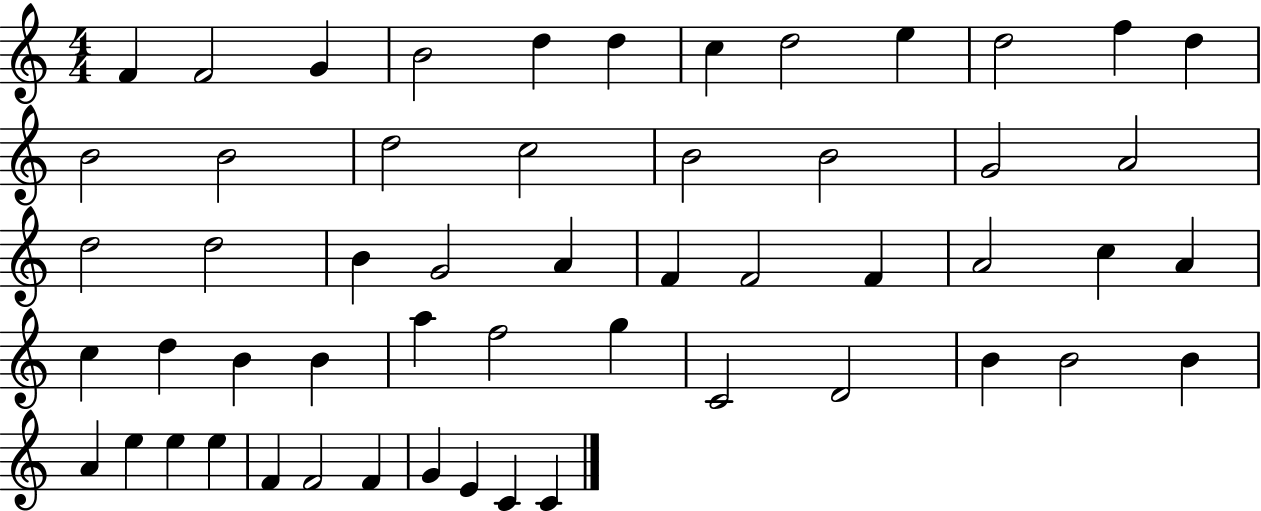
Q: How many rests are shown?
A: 0